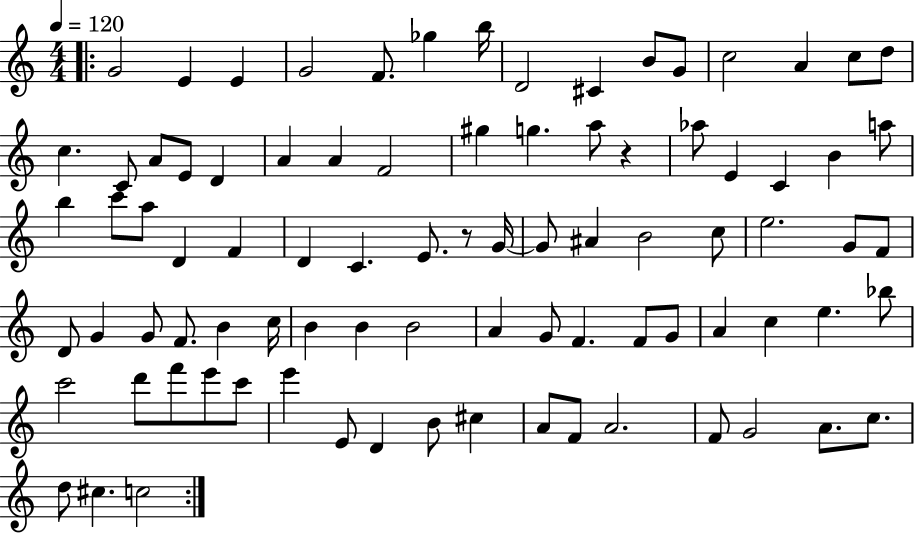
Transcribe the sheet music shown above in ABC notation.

X:1
T:
M:4/4
L:1/8
Q:1/4=120
K:C
|: G4 E2 E2 | G4 F3/2 _g2 b/2 | D4 ^C2 B G | c4 A2 c d |
c3 C A E D2 | A2 A2 F4 | ^g2 =g3 a z2 | _a E2 C2 B2 =a |
b2 c' a D2 F2 | D2 C3 E3/2 z G/2- | G ^A2 B4 c | e6 G F |
D G2 G F3/2 B2 c/2 | B2 B2 B4 | A2 G F3 F G | A2 c2 e3 _b |
c'4 d' f' e' c' | e'2 E D2 B ^c2 | A F A6 | F G4 A3/2 c3/2 |
d ^c3 =c4 :|